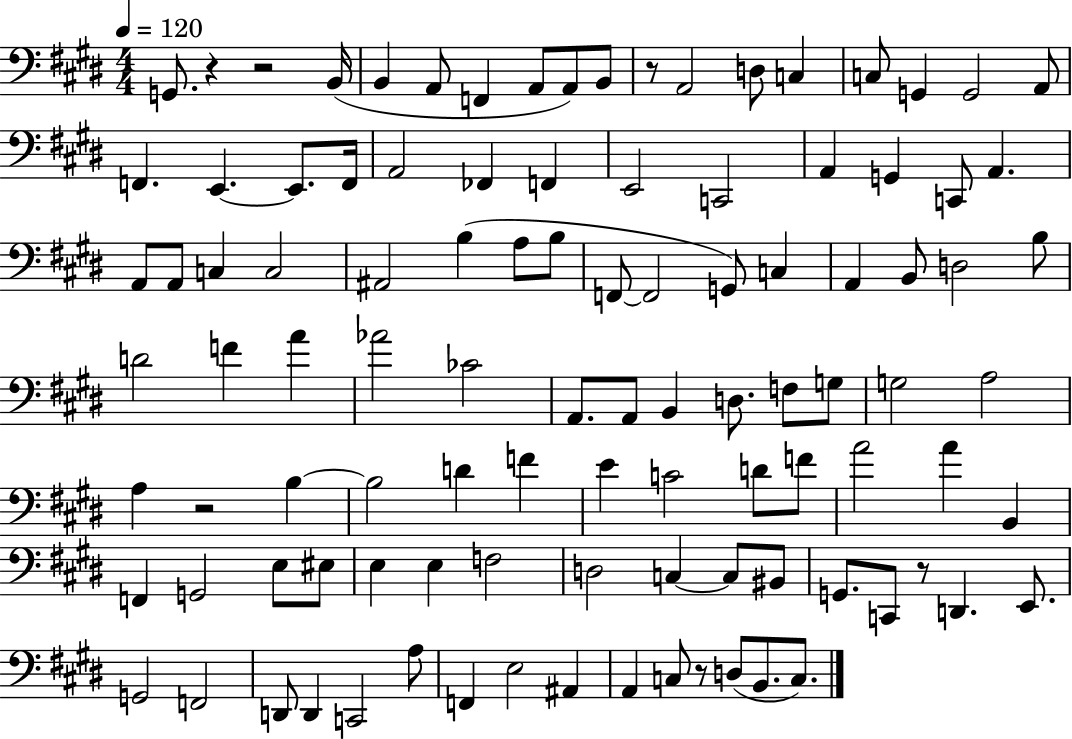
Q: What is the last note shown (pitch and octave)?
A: C3